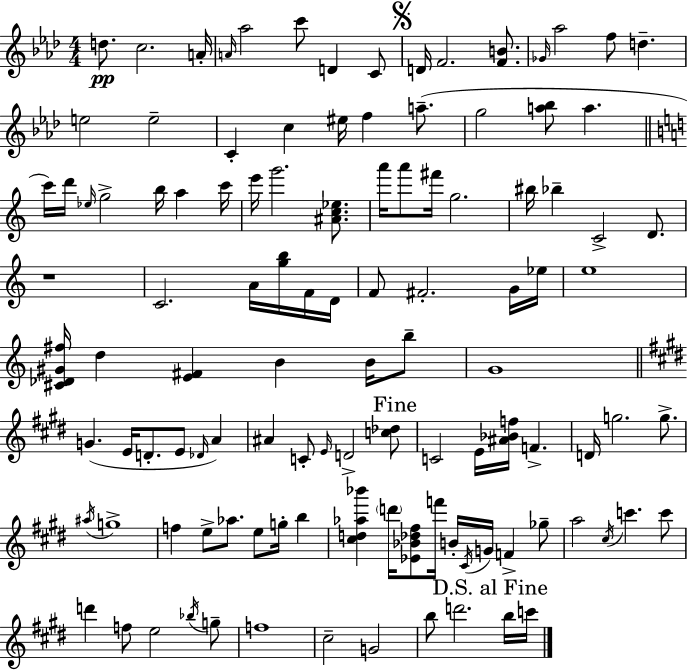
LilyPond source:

{
  \clef treble
  \numericTimeSignature
  \time 4/4
  \key f \minor
  d''8.\pp c''2. a'16-. | \grace { a'16 } aes''2 c'''8 d'4 c'8 | \mark \markup { \musicglyph "scripts.segno" } d'16 f'2. <f' b'>8. | \grace { ges'16 } aes''2 f''8 d''4.-- | \break e''2 e''2-- | c'4-. c''4 eis''16 f''4 a''8.--( | g''2 <a'' bes''>8 a''4. | \bar "||" \break \key c \major c'''16) d'''16 \grace { ees''16 } g''2-> b''16 a''4 c'''16 | e'''16 g'''2. <ais' c'' ees''>8. | a'''16 a'''8 fis'''16 g''2. | bis''16 bes''4-- c'2-> d'8. | \break r1 | c'2. a'16 <g'' b''>16 f'16 d'16 | f'8 fis'2.-. g'16 ees''16 | e''1 | \break <cis' des' gis' fis''>16 d''4 <e' fis'>4 b'4 b'16 b''8-- | g'1 | \bar "||" \break \key e \major g'4.( e'16 d'8.-. e'8 \grace { des'16 } a'4) | ais'4 c'8-. \grace { e'16 } d'2-> <c'' des''>8 | \once \override Score.RehearsalMark.break-visibility = #begin-of-line-invisible \once \override Score.RehearsalMark.self-alignment-X = #RIGHT \mark "Fine" c'2 e'16 <ais' bes' f''>16 f'4.-> | d'16 g''2. g''8.-> | \break \acciaccatura { ais''16 } g''1-> | f''4 e''8-> aes''8. e''8 g''16-. b''4 | <cis'' d'' aes'' bes'''>4 \parenthesize d'''16 <ees' bes' des'' fis''>8 f'''16 b'16-. \acciaccatura { cis'16 } g'16 f'4-> ges''8-- | a''2 \acciaccatura { cis''16 } c'''4. c'''8 | \break d'''4 f''8 e''2 \acciaccatura { bes''16 } g''8-- | f''1 | cis''2-- g'2 | b''8 d'''2. b''16 c'''16 | \break \once \override Score.RehearsalMark.break-visibility = #begin-of-line-invisible \once \override Score.RehearsalMark.self-alignment-X = #RIGHT \mark "D.S. al Fine" \bar "|."
}